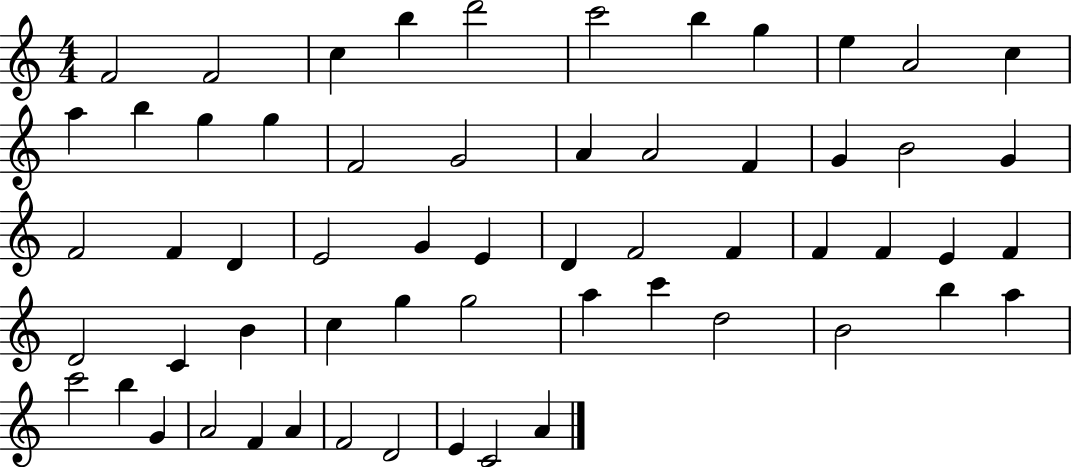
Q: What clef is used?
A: treble